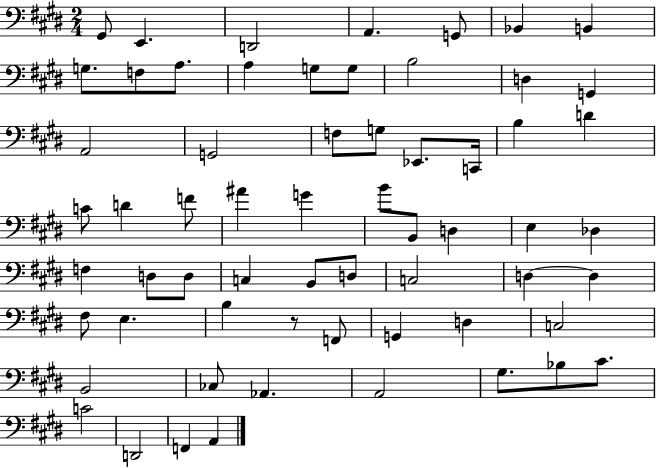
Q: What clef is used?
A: bass